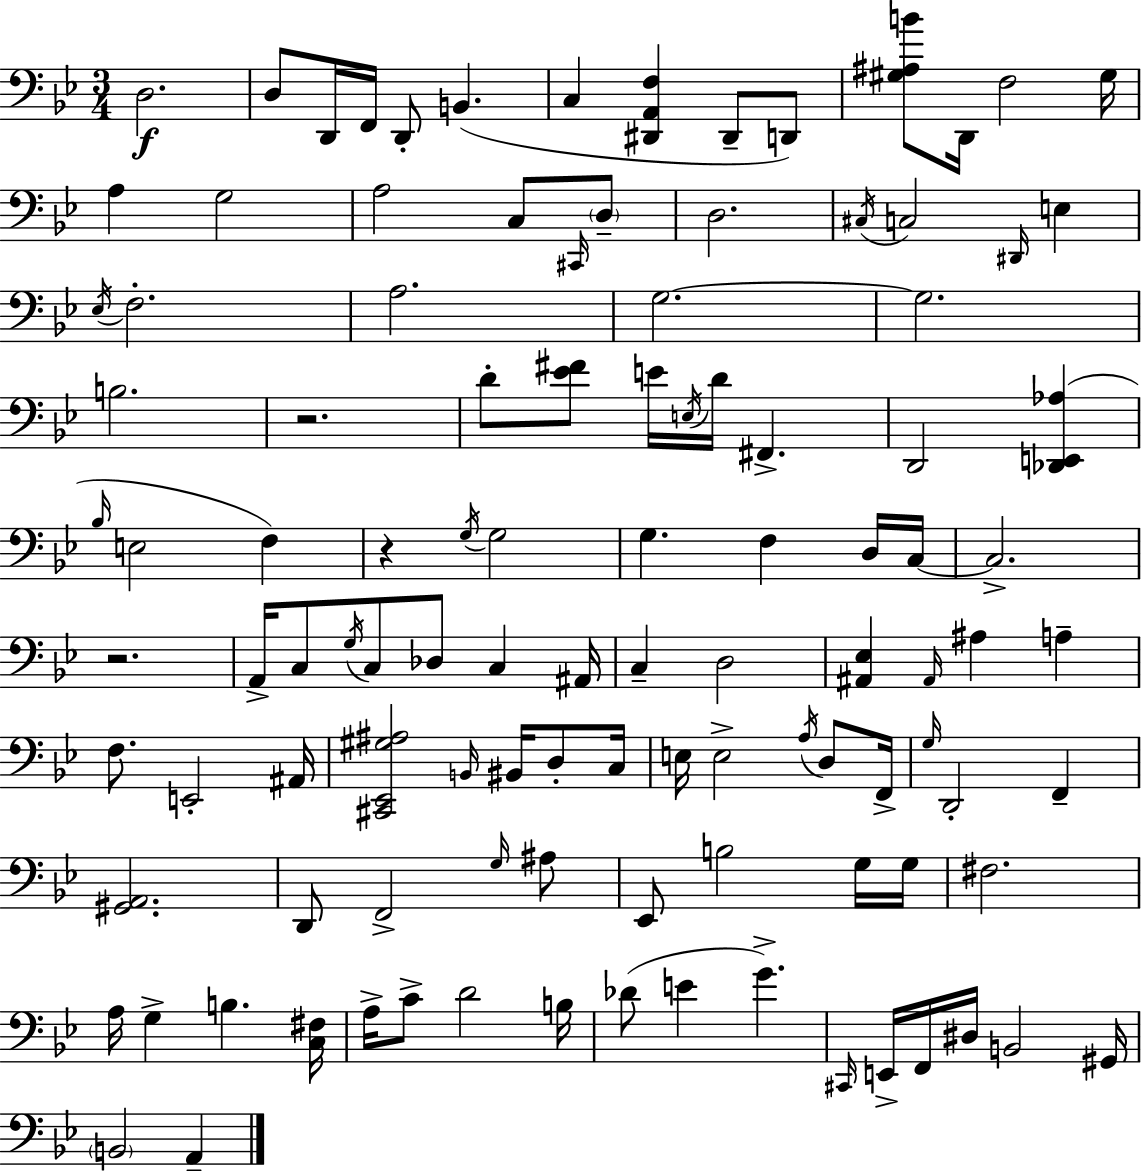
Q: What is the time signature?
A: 3/4